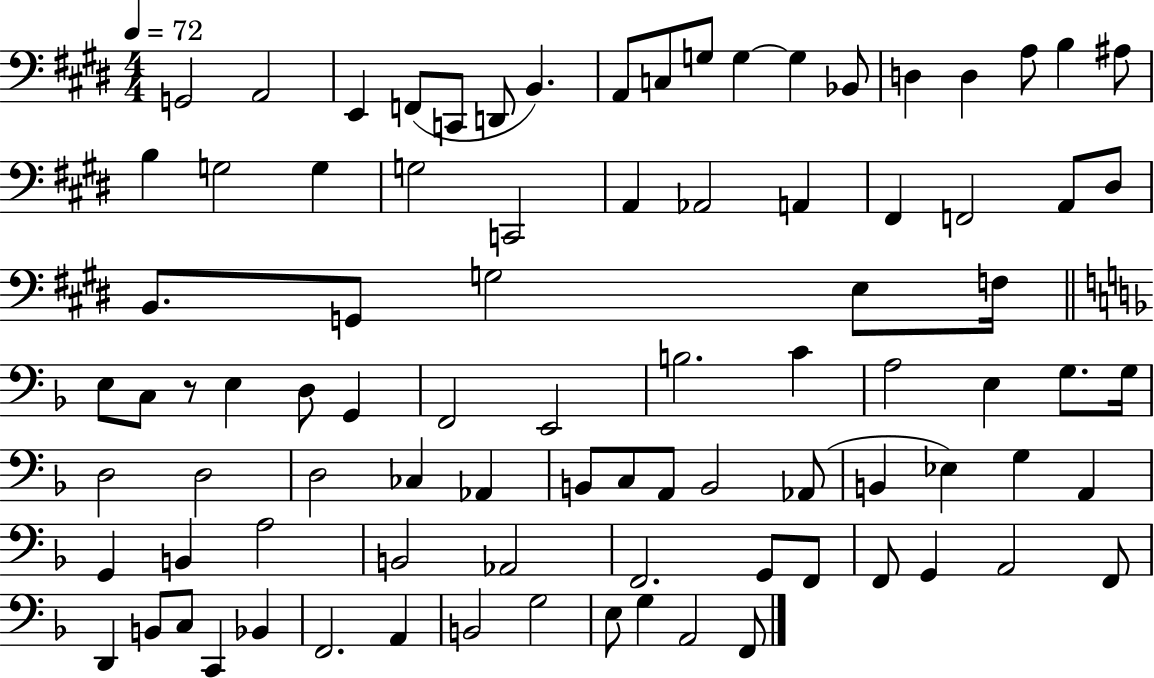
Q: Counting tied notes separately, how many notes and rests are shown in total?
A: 88